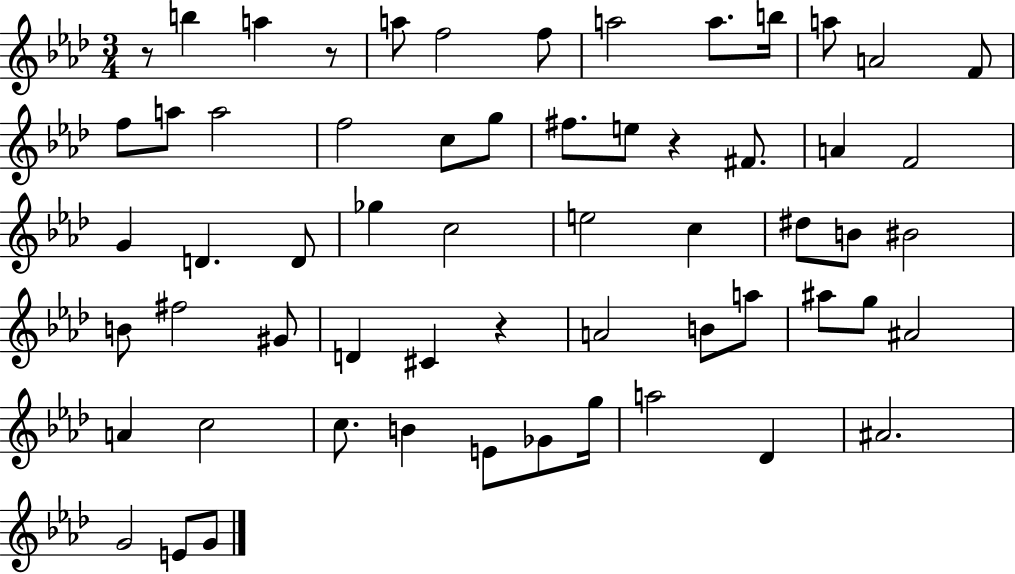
R/e B5/q A5/q R/e A5/e F5/h F5/e A5/h A5/e. B5/s A5/e A4/h F4/e F5/e A5/e A5/h F5/h C5/e G5/e F#5/e. E5/e R/q F#4/e. A4/q F4/h G4/q D4/q. D4/e Gb5/q C5/h E5/h C5/q D#5/e B4/e B#4/h B4/e F#5/h G#4/e D4/q C#4/q R/q A4/h B4/e A5/e A#5/e G5/e A#4/h A4/q C5/h C5/e. B4/q E4/e Gb4/e G5/s A5/h Db4/q A#4/h. G4/h E4/e G4/e